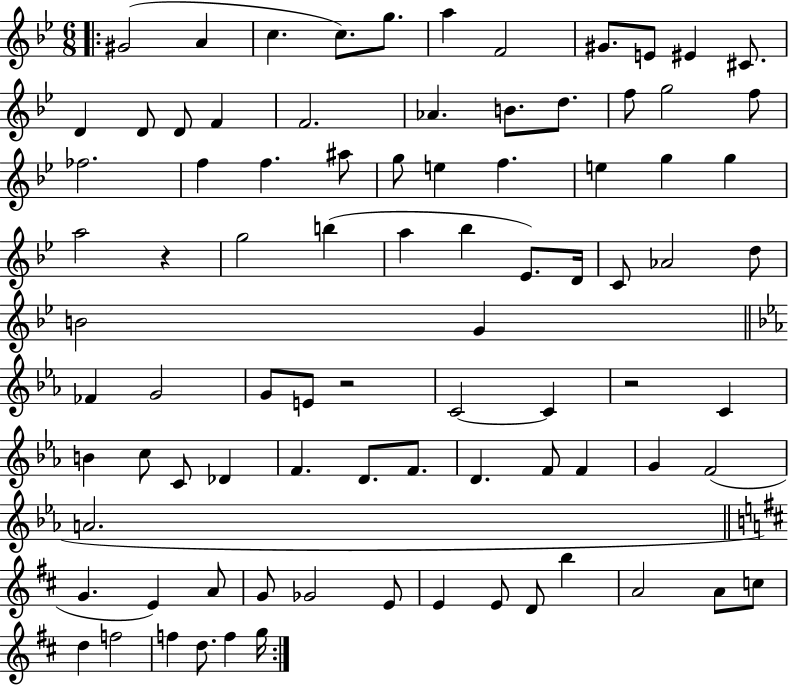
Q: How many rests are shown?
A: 3